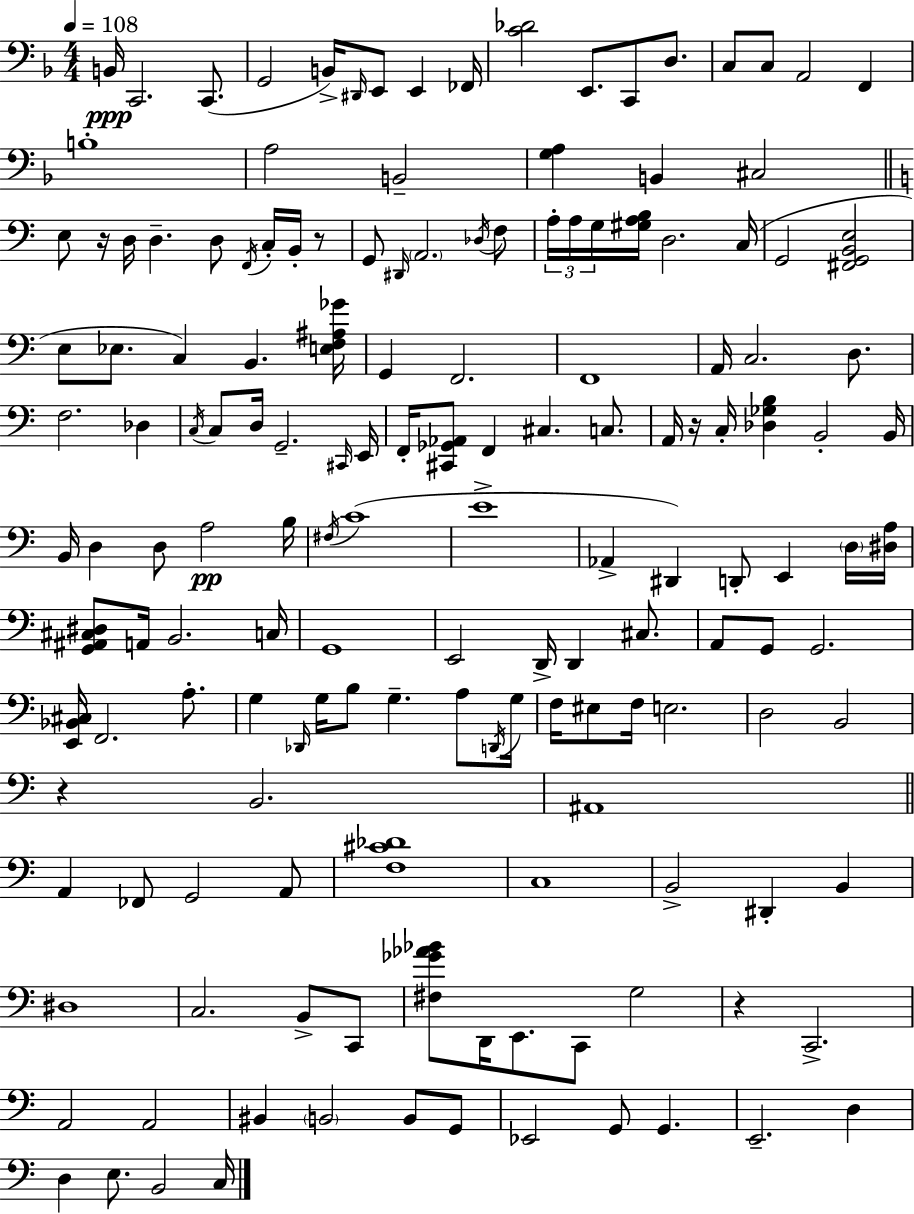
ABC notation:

X:1
T:
M:4/4
L:1/8
Q:1/4=108
K:Dm clef=bass
!ppp!=B,,/2 C,,6 (C,,3/2 | G,,4 !accent!=B,,/2) {^D,,/2} E,, E,,2 _F,,/2 | [C_D]4 E,,3/2 C,, =D,3/2 | C, C, A,,4 F,,2 |
.=B,8 | A,4 !tenuto!=B,,4 | [G,A,]2 =B,,2 ^C,4 ||
K:Am clef=bass
E, z/2 D,/2 !tenuto!D,3 D, {/F,,/2} .C,/2 .B,,/2 z | G,, {^D,,/2} A,,6 {/_D,/2} F, | (3.A,/2 A,/2 G,/2 [^G,A,B,]/2 D,6 (C,/2 | G,,4 [^F,,G,,B,,E,]4 |
E, _E,3/2 C,2) B,,3 [=E,F,^A,_G]/2 | G,,2 F,,6 | F,,8 | A,,/2 C,6 D,3/2 |
F,6 _D,2 | {/C,/2} C, D,/2 !tenuto!G,,6 {^C,,/2} E,,/2 | .F,,/2 [^C,,_G,,_A,,] F,,2 ^C,3 =C,3/2 | A,,/2 z/2 .C,/2 [_D,_G,B,]2 .B,,4 B,,/2 |
B,,/2 D,2 D, !pp!A,4 B,/2 | {/^F,/2} (C8 | !accent!E8 | !accent!_A,,2 ^D,,2) .=D,, E,,2 =D,/2 [^D,=A,]/2 |
[G,,^A,,^C,^D,] =A,,/2 B,,6 =C,/2 | G,,8 | E,,4 !accent!D,,/2 D,,2 ^C,3/2 | A,, G,, G,,6 |
[E,,_B,,^C,]/2 F,,6 .A,3/2 | G,2 {_D,,/2} G,/2 B, !tenuto!G,3 A, {/=D,,/2} G,/2 | F,/2 ^E, F,/2 =E,6 | D,4 B,,4 |
z2 B,,6 | ^A,,8 ||
K:Am clef=bass
A,,2 _F,, G,,4 A,, | [F,^C_D]8 | C,8 | !accent!B,,4 .^D,,2 B,,2 |
^D,8 | C,6 !accent!B,, C,, | [^F,_G_A_B] D,,/2 E,,3/2 C,, =G,4 | z2 !accent!C,,6 |
A,,4 A,,4 | ^B,,2 =B,,4 =B,, G,, | _E,,4 G,, G,,3 | !tenuto!E,,6 D,2 |
D,2 E,3/2 B,,4 C,/2 |]